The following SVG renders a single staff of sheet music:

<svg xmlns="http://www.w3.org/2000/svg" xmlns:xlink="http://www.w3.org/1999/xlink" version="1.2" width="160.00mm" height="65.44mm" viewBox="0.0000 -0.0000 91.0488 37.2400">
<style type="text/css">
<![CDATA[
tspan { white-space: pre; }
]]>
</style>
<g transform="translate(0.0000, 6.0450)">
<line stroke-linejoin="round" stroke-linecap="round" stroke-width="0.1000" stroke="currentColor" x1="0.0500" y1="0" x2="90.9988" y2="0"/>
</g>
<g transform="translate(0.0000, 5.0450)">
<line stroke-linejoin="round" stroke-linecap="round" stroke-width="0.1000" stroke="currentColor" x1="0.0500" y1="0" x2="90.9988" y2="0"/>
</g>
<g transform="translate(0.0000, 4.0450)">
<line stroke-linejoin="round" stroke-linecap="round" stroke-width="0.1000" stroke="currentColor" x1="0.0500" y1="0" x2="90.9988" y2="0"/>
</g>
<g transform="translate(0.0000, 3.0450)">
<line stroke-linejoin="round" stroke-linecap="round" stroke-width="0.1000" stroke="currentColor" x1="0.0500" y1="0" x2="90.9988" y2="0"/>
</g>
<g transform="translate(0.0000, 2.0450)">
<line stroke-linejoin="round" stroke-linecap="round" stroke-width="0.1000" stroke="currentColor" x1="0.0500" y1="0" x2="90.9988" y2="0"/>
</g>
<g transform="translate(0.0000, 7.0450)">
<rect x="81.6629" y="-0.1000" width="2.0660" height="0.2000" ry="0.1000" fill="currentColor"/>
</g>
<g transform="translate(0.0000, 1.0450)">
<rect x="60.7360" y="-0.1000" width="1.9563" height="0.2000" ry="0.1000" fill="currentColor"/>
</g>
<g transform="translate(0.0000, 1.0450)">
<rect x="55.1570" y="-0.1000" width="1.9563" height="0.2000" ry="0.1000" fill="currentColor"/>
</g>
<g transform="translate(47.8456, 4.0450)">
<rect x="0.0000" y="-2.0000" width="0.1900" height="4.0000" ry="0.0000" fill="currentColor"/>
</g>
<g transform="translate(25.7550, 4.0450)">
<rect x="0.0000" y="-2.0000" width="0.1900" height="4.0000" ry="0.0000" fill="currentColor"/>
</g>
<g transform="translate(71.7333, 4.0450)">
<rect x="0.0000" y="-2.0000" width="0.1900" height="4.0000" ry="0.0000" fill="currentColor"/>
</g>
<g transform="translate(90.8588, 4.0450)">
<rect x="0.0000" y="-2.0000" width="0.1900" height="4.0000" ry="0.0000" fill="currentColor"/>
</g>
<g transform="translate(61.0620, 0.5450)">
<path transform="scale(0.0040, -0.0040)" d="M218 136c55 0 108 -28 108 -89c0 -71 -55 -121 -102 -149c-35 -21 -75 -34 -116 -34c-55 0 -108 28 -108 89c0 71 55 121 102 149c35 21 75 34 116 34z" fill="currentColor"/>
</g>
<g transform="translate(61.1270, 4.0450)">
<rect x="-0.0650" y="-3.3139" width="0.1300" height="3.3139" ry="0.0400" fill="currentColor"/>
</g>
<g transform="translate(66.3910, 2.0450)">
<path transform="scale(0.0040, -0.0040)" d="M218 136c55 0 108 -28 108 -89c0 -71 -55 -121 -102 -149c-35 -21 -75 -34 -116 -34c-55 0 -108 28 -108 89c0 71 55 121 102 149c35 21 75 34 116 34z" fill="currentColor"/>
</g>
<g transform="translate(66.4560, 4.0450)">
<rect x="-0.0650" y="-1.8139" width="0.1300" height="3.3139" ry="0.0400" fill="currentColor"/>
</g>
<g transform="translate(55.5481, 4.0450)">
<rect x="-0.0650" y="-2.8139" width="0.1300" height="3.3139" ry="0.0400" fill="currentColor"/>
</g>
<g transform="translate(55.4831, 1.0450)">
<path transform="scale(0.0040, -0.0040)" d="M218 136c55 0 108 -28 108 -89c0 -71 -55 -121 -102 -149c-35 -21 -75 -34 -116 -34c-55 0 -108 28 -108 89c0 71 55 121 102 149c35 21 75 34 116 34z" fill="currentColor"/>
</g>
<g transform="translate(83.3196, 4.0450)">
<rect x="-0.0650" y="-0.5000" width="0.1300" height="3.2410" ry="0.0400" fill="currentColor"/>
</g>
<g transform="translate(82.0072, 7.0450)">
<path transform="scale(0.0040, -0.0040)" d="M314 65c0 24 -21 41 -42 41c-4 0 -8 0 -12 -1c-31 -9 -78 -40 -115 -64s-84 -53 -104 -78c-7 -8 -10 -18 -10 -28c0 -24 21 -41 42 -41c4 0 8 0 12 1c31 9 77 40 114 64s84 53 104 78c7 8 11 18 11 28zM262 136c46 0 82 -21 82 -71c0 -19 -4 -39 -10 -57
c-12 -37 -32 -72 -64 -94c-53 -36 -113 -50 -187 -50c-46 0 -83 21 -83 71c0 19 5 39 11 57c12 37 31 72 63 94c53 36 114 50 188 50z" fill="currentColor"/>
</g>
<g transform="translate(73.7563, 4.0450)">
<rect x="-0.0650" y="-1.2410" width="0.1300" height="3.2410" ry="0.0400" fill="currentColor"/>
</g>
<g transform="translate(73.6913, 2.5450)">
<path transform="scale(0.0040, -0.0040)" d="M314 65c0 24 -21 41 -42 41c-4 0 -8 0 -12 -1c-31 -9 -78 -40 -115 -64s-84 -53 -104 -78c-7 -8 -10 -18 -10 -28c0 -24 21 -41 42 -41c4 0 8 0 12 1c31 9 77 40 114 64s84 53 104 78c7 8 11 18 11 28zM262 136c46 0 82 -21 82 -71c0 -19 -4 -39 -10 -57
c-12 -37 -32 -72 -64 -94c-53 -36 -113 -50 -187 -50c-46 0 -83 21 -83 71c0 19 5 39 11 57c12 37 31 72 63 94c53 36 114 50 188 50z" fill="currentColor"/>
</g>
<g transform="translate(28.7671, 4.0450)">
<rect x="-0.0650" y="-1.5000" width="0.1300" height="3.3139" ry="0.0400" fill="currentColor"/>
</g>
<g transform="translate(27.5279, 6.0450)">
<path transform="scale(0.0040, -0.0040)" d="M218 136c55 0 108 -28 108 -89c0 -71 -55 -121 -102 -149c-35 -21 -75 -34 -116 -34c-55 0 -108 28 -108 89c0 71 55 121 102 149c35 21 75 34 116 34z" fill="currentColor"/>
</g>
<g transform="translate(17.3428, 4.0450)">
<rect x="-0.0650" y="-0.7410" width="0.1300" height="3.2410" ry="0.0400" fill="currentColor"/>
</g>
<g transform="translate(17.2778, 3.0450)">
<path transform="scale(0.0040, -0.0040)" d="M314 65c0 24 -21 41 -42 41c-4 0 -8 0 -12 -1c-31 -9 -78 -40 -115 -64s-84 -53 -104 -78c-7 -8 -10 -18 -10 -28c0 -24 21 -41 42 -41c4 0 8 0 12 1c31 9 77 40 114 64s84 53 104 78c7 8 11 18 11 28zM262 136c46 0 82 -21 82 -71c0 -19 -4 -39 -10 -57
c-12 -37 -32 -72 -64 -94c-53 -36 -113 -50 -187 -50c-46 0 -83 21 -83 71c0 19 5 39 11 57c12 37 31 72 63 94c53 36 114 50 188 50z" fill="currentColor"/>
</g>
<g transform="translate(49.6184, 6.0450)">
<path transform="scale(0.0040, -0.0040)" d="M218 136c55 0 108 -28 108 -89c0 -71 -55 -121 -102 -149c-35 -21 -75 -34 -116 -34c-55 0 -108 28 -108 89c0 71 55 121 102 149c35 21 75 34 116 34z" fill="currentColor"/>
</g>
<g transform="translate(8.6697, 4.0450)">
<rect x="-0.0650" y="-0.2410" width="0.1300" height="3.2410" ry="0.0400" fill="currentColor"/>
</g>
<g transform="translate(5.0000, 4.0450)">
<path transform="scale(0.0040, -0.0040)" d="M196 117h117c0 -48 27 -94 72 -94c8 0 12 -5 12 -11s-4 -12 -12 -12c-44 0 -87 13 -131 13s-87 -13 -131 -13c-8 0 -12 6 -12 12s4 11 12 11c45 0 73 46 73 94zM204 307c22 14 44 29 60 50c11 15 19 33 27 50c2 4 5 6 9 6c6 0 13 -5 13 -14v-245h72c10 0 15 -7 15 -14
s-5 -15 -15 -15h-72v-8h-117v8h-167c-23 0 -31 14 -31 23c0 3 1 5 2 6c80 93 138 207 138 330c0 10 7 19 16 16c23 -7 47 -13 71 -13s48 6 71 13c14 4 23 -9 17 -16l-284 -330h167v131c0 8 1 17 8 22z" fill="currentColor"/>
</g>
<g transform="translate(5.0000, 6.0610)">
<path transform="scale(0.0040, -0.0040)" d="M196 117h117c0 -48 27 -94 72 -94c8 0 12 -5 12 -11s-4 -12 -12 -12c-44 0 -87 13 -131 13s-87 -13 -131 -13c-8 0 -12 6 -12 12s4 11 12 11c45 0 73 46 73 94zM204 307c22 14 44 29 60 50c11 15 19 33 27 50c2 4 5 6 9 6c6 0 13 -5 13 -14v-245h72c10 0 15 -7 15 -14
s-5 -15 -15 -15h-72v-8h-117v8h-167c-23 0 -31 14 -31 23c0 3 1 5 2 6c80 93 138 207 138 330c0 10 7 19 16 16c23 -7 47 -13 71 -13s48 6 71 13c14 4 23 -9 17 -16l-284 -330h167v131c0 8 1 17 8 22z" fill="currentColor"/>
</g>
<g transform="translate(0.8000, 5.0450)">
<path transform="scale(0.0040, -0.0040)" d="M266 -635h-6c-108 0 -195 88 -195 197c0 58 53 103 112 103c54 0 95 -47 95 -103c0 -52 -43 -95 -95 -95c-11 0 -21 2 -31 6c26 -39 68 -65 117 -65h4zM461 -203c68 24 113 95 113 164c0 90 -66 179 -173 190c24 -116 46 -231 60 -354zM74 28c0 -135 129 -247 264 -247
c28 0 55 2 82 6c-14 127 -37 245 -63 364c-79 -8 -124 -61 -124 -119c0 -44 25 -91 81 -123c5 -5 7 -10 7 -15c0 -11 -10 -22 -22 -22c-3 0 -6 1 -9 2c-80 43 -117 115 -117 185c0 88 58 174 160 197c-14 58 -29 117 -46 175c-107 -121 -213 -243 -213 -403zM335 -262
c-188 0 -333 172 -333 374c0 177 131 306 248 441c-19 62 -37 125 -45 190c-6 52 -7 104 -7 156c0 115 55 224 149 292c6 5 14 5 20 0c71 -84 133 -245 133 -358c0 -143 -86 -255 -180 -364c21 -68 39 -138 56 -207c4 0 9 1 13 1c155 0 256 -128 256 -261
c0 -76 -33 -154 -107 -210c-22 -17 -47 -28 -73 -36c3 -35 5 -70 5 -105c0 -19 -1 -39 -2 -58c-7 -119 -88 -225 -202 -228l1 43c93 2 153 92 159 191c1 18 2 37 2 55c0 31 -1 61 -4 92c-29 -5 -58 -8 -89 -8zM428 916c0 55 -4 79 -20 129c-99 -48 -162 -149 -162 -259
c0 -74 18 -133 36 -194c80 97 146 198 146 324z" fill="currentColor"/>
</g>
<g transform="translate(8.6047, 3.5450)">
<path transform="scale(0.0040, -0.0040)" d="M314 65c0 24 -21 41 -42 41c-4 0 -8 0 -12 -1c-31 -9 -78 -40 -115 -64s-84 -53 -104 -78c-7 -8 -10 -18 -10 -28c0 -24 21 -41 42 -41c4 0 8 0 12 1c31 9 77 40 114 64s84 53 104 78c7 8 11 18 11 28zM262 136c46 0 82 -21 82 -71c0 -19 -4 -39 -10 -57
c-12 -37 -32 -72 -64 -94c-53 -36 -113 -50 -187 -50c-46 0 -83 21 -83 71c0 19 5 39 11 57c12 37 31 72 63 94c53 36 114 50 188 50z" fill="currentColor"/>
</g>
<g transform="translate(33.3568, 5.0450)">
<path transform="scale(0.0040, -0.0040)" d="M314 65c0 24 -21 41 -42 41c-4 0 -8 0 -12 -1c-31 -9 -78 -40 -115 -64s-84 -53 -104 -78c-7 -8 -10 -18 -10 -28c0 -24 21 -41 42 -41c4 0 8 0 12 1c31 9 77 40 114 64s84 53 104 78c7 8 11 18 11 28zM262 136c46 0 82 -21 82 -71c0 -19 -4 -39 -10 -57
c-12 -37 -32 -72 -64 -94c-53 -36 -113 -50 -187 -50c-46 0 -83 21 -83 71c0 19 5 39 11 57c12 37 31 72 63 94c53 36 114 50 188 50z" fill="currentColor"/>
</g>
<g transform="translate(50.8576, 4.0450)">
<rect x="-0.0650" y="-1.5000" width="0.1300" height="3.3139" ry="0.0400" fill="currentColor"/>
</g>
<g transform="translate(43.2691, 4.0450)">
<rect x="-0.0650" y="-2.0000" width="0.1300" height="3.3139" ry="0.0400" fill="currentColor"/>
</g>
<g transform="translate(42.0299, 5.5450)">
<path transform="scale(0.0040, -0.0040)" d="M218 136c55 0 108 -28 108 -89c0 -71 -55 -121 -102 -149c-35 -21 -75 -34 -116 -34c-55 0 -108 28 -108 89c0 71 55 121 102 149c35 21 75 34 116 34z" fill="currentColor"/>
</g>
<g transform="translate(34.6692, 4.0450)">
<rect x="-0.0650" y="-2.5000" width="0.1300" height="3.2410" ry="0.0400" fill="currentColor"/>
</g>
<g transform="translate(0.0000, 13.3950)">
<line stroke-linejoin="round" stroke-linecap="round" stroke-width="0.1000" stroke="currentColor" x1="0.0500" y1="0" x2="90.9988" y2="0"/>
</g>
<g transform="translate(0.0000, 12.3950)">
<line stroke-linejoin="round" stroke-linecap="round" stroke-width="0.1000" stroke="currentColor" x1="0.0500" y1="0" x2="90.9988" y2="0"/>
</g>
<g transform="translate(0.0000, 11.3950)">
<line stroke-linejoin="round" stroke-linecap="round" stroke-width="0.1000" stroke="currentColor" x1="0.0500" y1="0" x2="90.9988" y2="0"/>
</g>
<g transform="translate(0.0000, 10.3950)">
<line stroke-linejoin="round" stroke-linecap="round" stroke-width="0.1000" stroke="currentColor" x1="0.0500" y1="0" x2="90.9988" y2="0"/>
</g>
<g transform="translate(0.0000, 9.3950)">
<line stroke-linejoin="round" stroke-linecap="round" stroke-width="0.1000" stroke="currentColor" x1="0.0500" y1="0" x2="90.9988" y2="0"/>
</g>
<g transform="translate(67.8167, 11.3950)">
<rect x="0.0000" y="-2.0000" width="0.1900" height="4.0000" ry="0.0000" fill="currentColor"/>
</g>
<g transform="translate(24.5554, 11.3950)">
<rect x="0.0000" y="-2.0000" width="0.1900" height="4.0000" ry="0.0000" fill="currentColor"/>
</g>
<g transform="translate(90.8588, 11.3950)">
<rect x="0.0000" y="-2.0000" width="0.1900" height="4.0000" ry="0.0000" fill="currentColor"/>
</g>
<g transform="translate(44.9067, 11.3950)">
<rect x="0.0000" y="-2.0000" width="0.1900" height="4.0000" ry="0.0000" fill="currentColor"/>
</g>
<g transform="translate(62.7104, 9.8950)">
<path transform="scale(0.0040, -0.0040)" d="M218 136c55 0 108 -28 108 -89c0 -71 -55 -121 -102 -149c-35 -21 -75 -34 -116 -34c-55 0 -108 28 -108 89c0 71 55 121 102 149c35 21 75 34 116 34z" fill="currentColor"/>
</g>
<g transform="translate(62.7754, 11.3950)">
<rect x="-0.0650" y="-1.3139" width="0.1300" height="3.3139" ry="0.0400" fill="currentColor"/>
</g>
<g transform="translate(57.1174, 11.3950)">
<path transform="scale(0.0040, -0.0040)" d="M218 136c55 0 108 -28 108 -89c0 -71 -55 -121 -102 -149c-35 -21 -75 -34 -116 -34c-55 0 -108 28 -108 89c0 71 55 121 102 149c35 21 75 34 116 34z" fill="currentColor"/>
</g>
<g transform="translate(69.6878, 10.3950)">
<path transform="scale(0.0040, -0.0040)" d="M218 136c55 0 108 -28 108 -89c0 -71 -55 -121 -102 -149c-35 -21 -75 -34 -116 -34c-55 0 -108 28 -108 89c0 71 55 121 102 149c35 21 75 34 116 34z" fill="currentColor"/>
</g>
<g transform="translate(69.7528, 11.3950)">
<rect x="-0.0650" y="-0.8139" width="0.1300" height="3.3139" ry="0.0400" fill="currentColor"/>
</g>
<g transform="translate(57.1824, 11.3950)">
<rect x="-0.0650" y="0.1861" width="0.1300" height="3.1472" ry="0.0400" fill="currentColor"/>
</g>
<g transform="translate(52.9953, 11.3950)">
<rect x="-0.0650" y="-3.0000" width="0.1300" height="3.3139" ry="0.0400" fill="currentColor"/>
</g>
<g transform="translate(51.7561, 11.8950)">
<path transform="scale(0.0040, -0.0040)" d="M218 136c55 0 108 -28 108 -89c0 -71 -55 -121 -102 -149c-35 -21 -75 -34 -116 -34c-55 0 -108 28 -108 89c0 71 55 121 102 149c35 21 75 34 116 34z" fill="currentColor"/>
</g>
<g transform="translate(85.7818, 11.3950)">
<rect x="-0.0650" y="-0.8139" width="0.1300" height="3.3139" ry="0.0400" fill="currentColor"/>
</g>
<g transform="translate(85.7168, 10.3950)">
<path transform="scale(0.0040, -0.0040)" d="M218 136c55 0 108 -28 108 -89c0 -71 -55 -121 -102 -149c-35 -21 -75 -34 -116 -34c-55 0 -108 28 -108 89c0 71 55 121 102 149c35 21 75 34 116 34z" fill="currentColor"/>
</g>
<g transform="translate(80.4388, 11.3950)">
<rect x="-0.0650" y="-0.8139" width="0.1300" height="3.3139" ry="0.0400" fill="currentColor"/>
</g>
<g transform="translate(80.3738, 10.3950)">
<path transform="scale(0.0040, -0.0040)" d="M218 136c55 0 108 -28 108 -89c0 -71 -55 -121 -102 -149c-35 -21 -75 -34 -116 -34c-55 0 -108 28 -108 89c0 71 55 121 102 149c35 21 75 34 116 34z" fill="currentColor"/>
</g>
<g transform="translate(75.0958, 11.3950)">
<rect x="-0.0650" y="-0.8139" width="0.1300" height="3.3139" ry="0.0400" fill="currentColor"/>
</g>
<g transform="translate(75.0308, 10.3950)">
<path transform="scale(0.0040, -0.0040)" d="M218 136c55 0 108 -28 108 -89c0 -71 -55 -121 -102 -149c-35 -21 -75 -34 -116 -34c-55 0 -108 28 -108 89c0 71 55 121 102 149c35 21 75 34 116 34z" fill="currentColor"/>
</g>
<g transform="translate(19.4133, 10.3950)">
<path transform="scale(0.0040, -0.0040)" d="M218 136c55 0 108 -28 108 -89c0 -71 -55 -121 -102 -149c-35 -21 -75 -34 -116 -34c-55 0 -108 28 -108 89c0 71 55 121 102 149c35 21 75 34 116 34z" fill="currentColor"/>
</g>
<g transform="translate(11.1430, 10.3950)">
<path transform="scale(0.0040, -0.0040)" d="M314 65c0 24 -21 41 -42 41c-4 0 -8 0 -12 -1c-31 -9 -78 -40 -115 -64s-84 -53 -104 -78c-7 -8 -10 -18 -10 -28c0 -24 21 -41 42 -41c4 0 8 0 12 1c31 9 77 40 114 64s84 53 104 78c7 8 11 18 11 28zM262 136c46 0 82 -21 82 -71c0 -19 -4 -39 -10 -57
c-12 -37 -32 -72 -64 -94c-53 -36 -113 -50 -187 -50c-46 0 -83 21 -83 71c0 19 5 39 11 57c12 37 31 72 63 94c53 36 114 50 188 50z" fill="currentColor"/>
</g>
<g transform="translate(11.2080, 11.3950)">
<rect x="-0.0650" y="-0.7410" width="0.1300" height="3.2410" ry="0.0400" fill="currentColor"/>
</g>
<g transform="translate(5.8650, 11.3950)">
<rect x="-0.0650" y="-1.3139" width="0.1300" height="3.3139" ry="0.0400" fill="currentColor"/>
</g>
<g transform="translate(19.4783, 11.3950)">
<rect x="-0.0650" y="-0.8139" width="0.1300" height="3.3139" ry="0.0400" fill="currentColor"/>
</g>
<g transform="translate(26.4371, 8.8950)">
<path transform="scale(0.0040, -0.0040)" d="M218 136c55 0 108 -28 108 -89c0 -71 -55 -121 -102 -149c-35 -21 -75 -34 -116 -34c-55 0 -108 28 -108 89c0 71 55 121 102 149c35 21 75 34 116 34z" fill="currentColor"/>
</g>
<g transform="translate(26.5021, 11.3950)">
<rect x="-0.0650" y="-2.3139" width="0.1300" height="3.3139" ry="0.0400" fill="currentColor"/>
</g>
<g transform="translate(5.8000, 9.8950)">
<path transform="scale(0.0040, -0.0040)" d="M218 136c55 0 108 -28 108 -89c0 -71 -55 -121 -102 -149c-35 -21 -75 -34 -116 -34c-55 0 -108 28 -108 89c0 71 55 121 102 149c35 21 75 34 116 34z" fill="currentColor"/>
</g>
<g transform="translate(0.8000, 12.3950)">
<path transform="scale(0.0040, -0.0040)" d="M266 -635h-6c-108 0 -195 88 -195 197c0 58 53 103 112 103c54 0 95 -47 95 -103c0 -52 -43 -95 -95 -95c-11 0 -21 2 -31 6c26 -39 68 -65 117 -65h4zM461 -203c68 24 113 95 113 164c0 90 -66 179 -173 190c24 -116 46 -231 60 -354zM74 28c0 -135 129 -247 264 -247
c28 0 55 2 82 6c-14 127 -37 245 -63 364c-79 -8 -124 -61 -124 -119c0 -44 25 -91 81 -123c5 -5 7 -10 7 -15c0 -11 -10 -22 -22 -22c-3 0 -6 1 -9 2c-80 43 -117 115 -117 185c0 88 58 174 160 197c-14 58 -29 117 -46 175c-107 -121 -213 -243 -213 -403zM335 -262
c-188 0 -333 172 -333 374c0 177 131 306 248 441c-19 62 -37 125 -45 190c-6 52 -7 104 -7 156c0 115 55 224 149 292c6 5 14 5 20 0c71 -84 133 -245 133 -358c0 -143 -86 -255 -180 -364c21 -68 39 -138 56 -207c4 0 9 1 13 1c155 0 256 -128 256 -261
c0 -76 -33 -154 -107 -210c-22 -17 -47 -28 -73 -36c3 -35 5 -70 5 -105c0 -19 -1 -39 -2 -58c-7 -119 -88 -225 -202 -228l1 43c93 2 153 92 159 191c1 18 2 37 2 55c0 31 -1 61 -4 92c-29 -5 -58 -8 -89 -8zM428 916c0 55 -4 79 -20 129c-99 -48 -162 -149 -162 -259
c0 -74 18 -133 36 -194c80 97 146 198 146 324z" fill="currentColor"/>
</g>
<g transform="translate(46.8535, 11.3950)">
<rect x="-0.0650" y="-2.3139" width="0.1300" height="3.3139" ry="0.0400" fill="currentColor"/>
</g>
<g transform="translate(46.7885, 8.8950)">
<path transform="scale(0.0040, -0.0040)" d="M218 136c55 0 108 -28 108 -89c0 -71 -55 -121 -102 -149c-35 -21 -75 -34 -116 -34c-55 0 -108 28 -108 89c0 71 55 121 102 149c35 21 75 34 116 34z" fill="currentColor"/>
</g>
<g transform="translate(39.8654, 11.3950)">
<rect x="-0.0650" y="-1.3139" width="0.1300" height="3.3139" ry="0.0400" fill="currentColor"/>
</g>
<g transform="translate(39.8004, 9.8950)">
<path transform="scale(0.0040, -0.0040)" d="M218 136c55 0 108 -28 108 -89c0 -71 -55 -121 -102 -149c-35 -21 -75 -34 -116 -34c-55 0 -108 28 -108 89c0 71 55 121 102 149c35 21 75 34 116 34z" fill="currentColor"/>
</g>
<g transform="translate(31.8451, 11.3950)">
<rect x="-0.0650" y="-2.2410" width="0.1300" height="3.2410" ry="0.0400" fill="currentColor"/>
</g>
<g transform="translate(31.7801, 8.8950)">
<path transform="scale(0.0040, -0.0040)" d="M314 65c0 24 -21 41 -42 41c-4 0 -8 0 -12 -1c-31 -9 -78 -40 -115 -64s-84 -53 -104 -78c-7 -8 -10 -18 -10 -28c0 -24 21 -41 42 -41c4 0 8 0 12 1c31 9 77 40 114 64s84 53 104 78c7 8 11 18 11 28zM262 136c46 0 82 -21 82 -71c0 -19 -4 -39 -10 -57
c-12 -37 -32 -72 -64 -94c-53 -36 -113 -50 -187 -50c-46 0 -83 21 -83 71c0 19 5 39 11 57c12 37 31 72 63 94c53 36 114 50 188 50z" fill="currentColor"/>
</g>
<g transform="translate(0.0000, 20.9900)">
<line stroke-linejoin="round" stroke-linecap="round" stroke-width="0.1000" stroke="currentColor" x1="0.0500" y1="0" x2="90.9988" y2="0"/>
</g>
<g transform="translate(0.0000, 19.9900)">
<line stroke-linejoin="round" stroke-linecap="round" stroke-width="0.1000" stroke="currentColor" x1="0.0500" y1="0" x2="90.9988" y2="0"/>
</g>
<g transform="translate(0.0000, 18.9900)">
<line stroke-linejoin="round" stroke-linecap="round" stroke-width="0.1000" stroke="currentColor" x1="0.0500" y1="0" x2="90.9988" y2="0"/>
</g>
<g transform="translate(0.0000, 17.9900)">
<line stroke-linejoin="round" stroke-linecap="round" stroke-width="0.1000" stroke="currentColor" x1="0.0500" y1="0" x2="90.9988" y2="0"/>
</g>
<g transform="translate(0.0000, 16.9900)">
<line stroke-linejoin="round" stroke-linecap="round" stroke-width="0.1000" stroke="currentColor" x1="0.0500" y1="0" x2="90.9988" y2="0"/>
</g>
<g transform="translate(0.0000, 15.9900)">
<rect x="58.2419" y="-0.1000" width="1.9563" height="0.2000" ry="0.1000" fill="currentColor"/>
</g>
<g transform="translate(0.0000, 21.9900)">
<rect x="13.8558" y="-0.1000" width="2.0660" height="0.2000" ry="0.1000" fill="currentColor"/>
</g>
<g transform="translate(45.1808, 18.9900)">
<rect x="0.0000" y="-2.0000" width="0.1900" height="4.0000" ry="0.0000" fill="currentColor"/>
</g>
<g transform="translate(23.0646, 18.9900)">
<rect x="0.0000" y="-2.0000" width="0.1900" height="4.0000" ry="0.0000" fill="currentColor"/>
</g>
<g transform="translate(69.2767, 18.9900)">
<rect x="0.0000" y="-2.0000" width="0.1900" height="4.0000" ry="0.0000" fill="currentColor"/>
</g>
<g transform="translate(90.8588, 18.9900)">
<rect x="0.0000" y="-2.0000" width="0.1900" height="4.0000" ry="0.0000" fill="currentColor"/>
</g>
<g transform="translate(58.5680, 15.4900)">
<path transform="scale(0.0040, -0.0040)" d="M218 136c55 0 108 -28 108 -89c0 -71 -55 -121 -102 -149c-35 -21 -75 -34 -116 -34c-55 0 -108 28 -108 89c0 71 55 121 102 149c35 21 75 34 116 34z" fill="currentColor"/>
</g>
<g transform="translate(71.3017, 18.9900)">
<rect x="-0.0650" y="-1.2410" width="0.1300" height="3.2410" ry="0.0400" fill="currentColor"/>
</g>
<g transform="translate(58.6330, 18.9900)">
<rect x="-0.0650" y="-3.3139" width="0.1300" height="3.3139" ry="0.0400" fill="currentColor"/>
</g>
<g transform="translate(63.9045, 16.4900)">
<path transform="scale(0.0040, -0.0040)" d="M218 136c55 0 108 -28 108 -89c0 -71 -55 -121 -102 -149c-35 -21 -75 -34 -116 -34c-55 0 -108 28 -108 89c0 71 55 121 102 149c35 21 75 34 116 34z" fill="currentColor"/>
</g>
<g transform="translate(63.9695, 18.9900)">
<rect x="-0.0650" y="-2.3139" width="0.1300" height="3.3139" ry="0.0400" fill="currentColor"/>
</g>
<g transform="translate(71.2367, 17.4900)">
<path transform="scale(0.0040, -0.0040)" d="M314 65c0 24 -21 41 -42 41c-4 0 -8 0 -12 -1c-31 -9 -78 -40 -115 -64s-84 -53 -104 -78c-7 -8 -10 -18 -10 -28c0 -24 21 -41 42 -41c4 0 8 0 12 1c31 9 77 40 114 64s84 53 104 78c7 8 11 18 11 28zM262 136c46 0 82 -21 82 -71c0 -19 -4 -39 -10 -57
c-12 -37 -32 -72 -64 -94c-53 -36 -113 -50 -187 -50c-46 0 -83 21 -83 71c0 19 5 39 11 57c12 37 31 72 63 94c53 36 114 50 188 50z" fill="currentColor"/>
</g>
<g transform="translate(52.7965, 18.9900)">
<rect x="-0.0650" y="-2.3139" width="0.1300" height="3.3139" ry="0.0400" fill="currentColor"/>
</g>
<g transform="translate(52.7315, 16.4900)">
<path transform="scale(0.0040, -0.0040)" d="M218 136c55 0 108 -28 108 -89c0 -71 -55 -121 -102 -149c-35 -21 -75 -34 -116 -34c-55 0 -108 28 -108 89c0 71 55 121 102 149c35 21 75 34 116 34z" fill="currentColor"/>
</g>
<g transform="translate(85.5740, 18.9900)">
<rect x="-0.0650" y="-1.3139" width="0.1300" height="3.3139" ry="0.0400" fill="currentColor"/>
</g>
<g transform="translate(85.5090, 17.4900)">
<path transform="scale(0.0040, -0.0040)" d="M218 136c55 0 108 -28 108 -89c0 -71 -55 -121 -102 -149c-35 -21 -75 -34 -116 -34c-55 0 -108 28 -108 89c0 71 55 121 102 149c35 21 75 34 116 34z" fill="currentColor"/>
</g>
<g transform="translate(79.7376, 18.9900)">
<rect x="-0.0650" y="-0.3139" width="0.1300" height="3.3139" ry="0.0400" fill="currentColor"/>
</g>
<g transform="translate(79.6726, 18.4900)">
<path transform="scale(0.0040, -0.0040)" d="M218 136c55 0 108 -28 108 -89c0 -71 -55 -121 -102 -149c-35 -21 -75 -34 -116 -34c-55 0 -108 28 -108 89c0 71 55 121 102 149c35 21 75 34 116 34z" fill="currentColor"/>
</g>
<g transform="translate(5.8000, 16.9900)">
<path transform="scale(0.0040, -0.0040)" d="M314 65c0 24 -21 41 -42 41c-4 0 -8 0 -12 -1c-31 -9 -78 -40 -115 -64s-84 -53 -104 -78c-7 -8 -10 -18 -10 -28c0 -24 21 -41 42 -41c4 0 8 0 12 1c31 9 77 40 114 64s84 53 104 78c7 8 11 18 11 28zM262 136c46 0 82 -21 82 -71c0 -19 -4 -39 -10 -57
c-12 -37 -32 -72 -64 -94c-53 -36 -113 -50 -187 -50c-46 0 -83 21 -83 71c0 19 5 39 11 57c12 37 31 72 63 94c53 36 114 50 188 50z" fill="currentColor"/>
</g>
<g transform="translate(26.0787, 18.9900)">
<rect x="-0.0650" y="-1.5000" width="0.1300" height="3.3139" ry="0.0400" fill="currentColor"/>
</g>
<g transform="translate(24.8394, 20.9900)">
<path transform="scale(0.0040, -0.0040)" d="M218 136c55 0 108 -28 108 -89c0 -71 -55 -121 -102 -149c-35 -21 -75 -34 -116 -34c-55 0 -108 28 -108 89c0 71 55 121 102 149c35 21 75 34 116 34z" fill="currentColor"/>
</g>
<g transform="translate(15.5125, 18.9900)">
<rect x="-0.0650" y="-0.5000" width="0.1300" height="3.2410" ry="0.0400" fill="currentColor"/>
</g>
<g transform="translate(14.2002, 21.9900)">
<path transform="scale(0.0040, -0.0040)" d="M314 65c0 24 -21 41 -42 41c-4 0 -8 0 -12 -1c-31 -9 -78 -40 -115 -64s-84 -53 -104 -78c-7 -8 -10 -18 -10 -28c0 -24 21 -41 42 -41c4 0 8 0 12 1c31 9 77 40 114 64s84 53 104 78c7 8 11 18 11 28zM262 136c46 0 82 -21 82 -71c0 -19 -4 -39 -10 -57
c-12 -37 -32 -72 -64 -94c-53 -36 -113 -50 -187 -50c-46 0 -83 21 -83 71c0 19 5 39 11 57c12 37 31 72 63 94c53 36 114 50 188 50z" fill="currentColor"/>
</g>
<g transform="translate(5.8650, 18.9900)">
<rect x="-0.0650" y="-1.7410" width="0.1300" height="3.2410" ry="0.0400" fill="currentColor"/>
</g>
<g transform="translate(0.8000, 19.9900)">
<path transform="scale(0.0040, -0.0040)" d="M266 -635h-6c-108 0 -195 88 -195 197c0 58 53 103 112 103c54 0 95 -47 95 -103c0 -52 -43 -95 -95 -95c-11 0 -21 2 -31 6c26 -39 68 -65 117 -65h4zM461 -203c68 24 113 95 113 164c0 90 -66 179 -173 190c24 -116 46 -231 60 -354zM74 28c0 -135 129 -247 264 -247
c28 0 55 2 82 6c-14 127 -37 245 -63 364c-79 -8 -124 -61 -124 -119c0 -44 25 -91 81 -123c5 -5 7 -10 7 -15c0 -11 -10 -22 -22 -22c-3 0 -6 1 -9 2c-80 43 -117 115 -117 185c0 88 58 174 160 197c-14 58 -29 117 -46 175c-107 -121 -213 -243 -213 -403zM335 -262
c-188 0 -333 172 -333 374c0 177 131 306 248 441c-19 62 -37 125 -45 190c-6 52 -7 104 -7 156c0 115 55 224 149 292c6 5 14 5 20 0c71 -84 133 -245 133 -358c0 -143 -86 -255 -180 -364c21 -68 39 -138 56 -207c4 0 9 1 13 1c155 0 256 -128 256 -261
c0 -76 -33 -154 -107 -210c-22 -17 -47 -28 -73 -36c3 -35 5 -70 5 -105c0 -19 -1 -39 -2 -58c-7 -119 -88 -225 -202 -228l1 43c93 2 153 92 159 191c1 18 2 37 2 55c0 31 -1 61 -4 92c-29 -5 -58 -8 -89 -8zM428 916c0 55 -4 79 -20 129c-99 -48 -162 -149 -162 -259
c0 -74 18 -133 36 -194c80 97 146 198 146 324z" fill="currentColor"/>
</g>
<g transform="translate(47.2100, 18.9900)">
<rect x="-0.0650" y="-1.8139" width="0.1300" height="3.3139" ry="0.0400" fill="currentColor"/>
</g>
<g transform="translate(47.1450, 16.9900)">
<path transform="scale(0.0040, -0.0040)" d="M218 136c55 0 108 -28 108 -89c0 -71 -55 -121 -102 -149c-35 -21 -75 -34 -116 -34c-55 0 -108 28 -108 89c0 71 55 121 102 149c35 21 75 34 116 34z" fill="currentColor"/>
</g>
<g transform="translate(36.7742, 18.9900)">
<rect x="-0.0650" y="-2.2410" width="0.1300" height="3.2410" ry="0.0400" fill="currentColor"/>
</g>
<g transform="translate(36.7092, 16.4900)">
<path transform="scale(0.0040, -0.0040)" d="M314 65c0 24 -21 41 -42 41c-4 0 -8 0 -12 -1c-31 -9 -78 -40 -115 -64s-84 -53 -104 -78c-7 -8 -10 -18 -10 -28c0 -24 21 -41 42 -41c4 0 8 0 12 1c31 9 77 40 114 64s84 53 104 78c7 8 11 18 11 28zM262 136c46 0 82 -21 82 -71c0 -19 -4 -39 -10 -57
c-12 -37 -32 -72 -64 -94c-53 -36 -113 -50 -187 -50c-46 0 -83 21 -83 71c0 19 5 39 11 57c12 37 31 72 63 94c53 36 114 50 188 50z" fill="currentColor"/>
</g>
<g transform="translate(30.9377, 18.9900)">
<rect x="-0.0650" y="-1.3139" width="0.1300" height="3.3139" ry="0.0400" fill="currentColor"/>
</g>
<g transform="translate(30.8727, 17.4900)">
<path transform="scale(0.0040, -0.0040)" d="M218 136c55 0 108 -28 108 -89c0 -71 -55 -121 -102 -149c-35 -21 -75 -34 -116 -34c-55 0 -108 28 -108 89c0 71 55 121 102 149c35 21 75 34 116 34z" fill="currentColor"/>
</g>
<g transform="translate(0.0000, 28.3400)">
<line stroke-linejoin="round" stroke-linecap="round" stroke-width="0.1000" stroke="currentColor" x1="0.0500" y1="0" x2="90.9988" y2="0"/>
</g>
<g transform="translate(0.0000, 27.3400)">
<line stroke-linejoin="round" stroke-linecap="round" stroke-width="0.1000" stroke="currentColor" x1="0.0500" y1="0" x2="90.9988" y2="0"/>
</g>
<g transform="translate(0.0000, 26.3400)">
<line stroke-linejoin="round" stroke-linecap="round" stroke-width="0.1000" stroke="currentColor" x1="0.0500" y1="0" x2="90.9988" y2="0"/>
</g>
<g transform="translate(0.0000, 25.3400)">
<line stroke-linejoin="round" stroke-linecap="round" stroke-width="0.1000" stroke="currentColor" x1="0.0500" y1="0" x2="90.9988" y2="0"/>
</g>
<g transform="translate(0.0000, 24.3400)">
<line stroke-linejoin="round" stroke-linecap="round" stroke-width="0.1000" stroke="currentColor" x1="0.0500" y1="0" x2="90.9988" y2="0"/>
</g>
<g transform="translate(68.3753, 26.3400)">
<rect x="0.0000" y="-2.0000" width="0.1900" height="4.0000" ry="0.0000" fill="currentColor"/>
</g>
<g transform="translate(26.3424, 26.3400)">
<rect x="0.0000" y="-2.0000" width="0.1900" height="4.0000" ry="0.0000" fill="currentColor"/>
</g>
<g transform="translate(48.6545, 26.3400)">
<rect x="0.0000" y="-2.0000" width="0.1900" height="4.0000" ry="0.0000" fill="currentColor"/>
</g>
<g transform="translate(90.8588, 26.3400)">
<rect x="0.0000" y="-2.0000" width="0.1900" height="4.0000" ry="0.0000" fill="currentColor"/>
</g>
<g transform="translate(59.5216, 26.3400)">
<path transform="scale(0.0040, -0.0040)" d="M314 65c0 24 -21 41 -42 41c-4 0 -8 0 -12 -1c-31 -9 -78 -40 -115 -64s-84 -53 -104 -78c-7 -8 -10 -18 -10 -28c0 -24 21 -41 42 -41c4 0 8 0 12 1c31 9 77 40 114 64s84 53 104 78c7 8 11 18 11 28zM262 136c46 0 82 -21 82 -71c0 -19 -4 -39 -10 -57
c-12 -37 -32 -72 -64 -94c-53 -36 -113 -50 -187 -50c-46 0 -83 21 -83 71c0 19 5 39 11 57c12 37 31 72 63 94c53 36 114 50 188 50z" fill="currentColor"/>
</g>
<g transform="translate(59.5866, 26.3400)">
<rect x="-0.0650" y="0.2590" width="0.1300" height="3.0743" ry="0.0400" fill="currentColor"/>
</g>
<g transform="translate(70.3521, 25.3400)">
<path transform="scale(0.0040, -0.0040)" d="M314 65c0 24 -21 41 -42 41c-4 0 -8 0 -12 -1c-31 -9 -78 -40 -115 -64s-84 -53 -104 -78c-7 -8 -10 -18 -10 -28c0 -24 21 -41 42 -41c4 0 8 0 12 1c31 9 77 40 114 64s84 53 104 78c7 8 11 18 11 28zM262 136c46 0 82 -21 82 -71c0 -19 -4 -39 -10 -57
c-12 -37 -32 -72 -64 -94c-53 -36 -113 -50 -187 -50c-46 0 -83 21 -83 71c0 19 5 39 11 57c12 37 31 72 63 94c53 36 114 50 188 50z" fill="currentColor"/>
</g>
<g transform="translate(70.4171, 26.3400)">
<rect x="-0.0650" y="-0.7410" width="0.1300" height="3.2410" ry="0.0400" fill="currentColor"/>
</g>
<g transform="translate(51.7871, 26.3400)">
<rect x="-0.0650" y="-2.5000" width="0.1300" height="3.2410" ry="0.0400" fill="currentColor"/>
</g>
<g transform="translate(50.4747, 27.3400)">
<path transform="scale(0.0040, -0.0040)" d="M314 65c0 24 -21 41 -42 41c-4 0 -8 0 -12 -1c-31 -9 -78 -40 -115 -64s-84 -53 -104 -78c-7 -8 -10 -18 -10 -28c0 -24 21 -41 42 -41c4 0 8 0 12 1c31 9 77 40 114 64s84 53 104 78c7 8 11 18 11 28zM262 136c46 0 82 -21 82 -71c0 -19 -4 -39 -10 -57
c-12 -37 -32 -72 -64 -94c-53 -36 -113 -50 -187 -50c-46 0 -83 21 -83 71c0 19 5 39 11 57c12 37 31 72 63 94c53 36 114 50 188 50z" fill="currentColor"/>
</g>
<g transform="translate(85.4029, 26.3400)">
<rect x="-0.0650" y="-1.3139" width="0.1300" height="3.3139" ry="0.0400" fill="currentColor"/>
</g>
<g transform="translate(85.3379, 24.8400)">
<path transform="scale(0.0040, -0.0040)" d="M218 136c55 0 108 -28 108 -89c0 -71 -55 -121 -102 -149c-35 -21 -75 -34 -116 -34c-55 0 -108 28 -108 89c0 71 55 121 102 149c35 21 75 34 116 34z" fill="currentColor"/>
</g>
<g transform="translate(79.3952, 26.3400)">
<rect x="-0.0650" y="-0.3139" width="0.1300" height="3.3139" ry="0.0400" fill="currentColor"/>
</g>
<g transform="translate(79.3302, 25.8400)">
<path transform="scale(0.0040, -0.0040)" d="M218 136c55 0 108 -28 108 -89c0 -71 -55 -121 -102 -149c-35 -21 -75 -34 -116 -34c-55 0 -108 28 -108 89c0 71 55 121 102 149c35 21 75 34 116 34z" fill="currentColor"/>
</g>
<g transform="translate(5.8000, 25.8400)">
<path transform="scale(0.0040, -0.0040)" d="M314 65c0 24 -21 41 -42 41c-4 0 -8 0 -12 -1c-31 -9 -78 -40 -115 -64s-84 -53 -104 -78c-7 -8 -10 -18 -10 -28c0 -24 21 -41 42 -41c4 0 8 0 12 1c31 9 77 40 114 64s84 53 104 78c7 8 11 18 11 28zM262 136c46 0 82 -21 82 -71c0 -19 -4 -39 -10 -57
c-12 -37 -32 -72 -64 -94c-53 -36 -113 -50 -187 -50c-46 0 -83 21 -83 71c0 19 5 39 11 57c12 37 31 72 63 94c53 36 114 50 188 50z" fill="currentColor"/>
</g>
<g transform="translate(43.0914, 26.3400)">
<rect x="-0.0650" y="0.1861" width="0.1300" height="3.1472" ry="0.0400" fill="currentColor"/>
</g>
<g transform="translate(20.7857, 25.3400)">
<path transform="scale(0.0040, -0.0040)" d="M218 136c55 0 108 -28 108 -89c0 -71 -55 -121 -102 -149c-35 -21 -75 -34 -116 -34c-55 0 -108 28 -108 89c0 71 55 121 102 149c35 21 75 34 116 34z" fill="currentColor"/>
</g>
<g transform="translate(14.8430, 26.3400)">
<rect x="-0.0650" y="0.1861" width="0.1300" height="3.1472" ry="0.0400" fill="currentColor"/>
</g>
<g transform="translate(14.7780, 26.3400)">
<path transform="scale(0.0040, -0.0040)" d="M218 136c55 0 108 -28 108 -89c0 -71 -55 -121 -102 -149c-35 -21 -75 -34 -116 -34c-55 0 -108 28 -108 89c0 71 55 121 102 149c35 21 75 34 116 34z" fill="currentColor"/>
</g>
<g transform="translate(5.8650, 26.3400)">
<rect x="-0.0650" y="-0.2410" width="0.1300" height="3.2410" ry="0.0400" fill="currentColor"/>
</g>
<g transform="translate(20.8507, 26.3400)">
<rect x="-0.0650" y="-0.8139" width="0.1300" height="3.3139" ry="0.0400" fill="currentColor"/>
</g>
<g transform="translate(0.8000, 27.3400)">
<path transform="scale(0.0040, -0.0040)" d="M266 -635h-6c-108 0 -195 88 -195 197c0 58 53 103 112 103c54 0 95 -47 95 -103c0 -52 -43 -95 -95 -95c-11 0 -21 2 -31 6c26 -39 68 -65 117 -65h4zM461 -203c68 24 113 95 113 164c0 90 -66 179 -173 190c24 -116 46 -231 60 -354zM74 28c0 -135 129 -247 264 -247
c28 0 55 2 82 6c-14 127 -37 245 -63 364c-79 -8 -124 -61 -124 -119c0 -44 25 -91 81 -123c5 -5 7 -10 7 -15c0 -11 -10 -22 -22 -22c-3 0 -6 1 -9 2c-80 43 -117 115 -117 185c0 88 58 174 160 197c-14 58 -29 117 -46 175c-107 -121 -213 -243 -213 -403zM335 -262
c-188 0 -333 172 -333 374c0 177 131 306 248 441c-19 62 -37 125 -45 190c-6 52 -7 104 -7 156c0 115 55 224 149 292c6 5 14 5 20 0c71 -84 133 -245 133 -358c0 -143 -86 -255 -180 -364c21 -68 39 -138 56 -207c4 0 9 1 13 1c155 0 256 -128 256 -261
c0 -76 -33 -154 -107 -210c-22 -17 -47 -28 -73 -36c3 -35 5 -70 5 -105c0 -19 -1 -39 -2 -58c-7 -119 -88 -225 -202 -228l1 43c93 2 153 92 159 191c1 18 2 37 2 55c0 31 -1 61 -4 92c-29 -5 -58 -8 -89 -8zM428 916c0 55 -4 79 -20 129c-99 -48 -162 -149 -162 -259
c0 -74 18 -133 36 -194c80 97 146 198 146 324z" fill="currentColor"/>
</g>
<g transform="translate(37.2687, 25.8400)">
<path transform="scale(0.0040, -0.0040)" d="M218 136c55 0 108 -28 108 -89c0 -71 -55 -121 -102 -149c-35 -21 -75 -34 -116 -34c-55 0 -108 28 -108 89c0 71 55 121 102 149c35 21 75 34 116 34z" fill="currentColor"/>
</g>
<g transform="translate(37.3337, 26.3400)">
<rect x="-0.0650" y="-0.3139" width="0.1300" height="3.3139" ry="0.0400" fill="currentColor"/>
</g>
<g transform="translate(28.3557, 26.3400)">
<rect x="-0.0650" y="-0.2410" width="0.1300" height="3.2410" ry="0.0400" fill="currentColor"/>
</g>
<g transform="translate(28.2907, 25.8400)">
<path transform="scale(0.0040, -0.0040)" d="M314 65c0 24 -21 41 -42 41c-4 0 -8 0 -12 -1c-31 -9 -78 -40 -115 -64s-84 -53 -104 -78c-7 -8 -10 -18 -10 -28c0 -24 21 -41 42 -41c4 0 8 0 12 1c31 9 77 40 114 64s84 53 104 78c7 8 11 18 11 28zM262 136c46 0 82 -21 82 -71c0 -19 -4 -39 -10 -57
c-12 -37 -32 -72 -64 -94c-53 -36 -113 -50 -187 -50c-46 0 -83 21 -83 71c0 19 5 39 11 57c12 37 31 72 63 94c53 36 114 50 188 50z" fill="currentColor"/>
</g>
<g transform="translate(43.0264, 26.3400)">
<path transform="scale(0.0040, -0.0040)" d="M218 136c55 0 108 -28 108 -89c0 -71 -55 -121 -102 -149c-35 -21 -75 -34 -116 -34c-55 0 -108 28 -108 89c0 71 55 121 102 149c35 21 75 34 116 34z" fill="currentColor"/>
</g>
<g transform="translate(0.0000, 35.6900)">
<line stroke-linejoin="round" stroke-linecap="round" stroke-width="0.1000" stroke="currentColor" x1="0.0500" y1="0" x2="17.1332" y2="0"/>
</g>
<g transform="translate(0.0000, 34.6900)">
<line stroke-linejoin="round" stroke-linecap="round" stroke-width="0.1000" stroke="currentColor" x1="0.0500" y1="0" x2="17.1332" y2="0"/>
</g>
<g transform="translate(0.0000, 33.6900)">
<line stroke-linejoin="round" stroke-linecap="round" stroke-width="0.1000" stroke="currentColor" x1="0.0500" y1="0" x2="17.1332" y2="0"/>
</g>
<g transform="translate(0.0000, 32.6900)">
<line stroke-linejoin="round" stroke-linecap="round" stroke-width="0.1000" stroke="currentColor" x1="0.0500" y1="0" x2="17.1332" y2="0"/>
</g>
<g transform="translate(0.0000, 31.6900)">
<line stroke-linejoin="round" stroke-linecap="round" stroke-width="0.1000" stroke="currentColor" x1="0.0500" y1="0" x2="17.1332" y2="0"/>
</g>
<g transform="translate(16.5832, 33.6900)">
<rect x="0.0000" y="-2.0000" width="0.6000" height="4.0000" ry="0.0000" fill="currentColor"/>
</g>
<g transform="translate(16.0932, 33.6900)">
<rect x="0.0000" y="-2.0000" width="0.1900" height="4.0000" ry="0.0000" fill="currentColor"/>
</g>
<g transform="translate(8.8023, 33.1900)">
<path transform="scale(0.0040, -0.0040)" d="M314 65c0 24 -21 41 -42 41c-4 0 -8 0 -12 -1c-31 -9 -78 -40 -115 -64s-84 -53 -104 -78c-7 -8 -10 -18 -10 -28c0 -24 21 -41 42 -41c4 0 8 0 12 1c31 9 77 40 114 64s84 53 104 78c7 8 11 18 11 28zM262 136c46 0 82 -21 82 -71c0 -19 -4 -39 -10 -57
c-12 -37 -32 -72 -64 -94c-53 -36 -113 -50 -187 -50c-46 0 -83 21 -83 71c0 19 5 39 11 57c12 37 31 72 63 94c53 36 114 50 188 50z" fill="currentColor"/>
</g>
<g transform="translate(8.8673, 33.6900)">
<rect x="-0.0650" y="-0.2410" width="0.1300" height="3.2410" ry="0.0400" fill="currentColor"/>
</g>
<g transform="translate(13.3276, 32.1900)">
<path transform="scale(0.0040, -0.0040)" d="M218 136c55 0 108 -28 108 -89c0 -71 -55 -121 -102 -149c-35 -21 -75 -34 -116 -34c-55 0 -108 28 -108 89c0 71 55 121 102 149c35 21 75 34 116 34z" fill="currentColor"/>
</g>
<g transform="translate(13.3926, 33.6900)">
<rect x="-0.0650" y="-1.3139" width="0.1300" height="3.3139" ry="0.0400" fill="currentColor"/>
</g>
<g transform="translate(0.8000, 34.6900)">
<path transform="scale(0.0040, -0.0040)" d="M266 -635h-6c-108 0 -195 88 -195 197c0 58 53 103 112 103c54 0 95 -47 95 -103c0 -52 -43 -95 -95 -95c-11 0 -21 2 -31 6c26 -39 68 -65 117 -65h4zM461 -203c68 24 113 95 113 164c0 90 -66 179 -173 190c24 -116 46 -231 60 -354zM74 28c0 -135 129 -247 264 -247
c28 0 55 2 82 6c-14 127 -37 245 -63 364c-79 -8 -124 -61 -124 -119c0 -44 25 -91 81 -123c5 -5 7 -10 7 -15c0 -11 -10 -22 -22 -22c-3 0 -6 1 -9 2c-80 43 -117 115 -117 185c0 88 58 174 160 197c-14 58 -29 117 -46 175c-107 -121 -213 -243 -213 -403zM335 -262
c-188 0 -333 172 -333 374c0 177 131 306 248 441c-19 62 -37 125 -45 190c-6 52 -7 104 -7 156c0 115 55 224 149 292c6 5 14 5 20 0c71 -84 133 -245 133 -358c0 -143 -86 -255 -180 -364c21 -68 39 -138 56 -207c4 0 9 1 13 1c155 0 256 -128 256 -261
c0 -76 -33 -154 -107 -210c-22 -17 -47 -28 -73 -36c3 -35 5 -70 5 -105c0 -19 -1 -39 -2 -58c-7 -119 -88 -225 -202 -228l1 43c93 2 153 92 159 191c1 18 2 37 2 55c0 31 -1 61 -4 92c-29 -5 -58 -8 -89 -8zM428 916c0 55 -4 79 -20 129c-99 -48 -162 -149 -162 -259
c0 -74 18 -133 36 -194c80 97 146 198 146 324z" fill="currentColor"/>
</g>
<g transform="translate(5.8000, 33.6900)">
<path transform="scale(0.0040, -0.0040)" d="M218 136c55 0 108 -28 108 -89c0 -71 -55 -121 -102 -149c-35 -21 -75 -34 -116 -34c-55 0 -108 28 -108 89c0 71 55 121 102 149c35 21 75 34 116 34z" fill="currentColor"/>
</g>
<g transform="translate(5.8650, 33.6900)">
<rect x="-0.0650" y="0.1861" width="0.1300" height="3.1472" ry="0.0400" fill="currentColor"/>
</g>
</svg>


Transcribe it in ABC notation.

X:1
T:
M:4/4
L:1/8
K:C
c4 d4 | E2 G4 F2 | E2 a2 b2 f2 | e4 C4 |
e2 d4 d2 | g2 g4 e2 | g2 A2 B2 e2 | d2 d2 d2 d2 |
f4 C4 | E2 e2 g4 | f2 g2 b2 g2 | e4 c2 e2 |
c4 B2 d2 | c4 c2 B2 | G4 B4 | d4 c2 e2 |
B2 c4 e2 |]